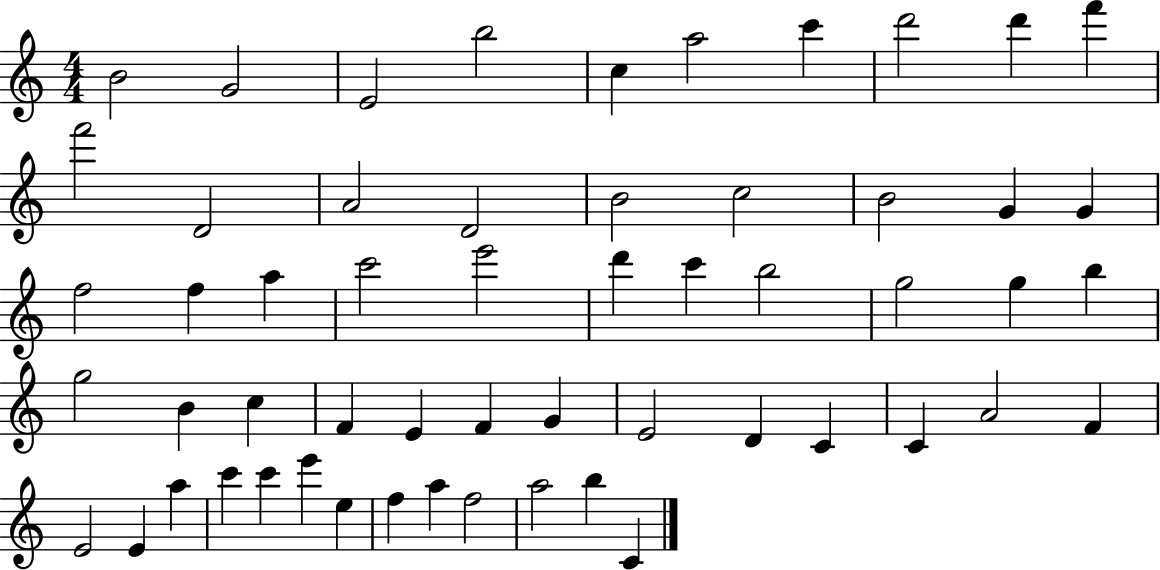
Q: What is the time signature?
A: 4/4